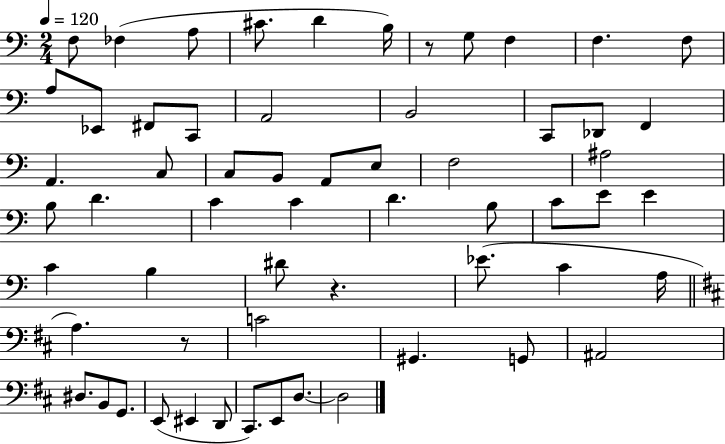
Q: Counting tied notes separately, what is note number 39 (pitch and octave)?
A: D#4